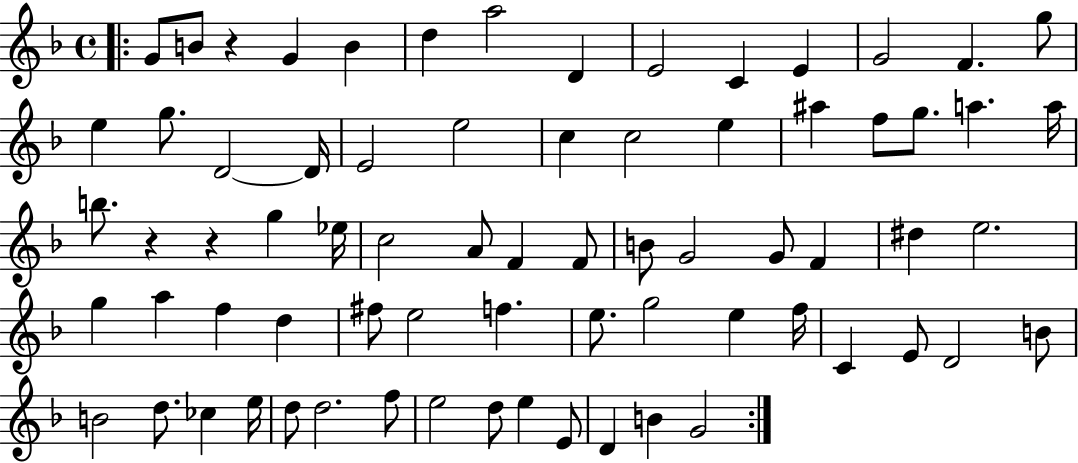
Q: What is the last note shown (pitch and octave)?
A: G4